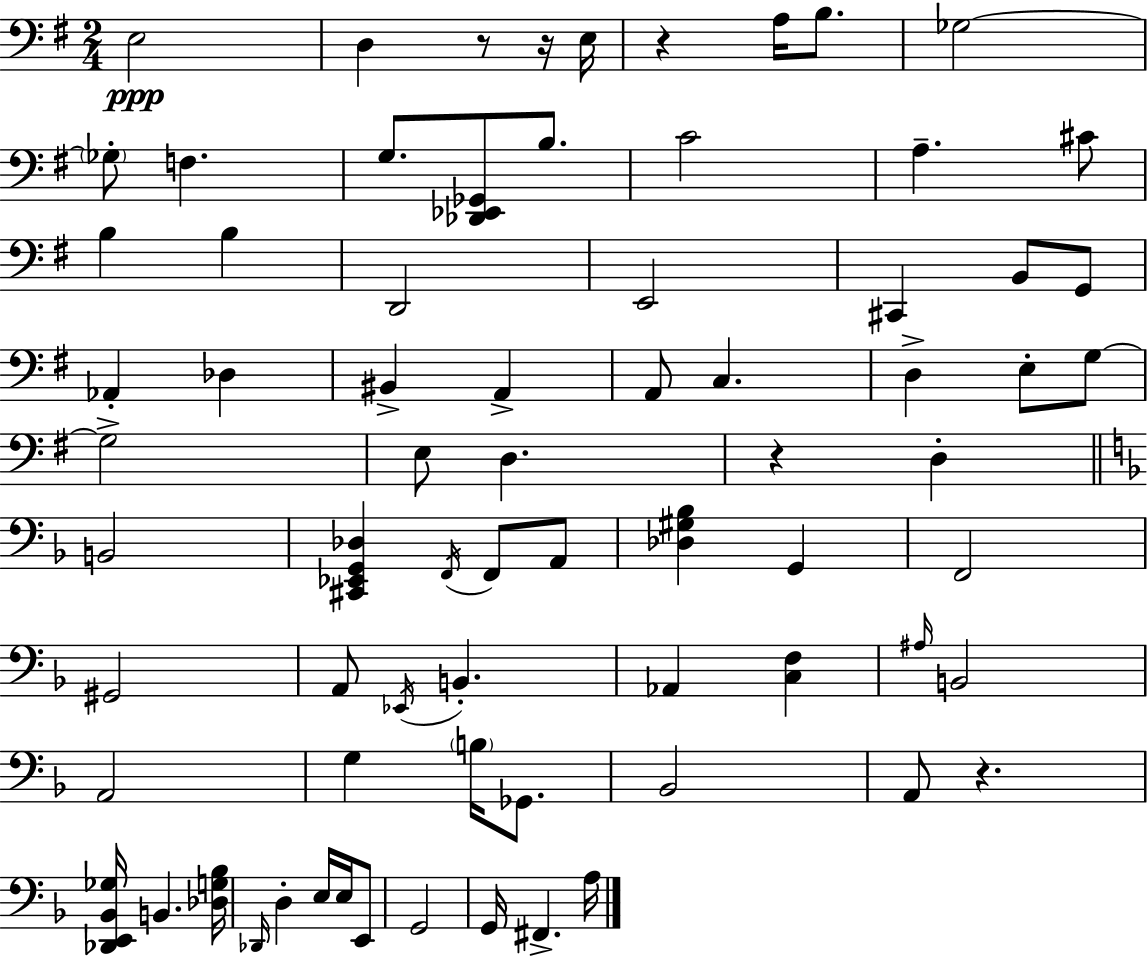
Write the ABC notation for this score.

X:1
T:
M:2/4
L:1/8
K:G clef=bass
!ppp!E,4 | D,2 z z/2 E,/2 | z2 A,/2 B,3/2 | _G,4- |
._G, =F,3 | G,3/2 [_D,,_E,,_G,,] B,3/2 | C4 | !tenuto!A,3 ^C |
B,2 B,2 | D,,4 | E,,4 | ^C,,2 B,, G,, |
._A,,2 _D,2 | !accent!^B,,2 !accent!A,,2 | A,, C,3 | !accent!D,2 .E, G,- |
!accent!G,4 | E, D,3 | z2 .D,2 ||
K:F clef=bass
=B,,4 | [^C,,_E,,G,,_D,]2 {/F,,/2} F,, A,, | [_D,^G,B,]2 =G,,2 | F,,4 |
^G,,4 | A,, {/_E,,/2} .=B,,3 | _A,,2 [C,F,]2 | {^A,/2} =B,,4 |
A,,4 | G,2 =B,/2 _G,,3/2 | B,,4 | A,, z3 |
[_D,,E,,B,,_G,]/2 =B,,3 [_D,=G,_B,]/2 | {_D,,/2} .=D,2 E,/2 E,/2 E,, | G,,4 | G,,/2 !accent!^F,,3 A,/2 |]